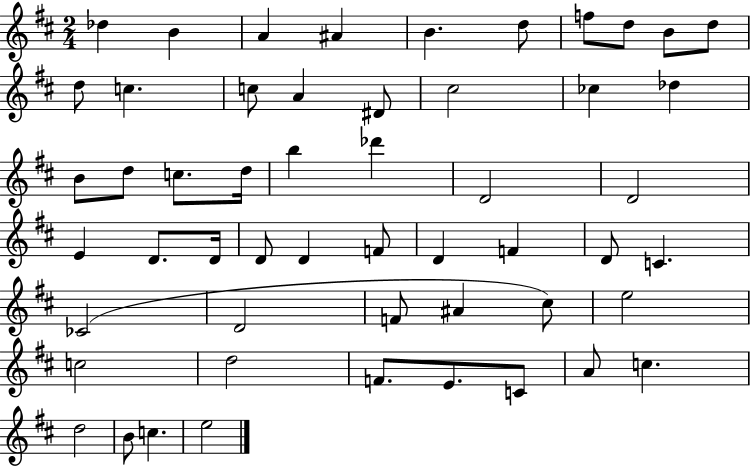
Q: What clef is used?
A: treble